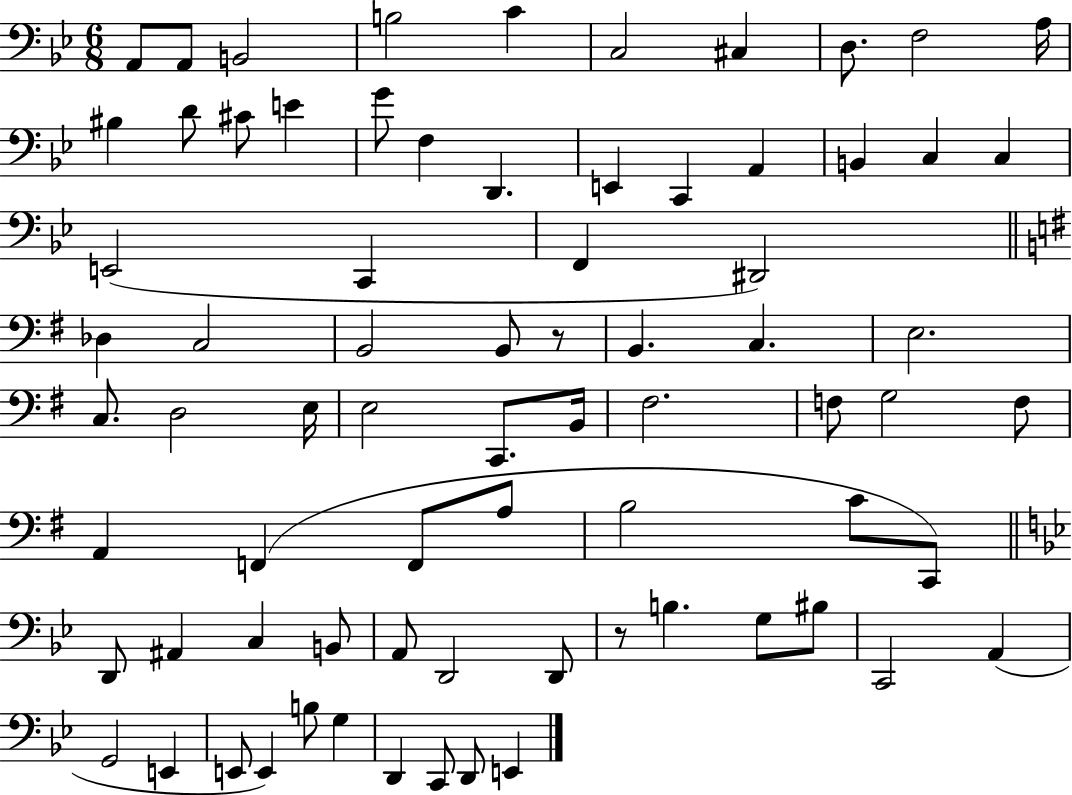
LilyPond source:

{
  \clef bass
  \numericTimeSignature
  \time 6/8
  \key bes \major
  a,8 a,8 b,2 | b2 c'4 | c2 cis4 | d8. f2 a16 | \break bis4 d'8 cis'8 e'4 | g'8 f4 d,4. | e,4 c,4 a,4 | b,4 c4 c4 | \break e,2( c,4 | f,4 dis,2) | \bar "||" \break \key e \minor des4 c2 | b,2 b,8 r8 | b,4. c4. | e2. | \break c8. d2 e16 | e2 c,8. b,16 | fis2. | f8 g2 f8 | \break a,4 f,4( f,8 a8 | b2 c'8 c,8) | \bar "||" \break \key bes \major d,8 ais,4 c4 b,8 | a,8 d,2 d,8 | r8 b4. g8 bis8 | c,2 a,4( | \break g,2 e,4 | e,8 e,4) b8 g4 | d,4 c,8 d,8 e,4 | \bar "|."
}